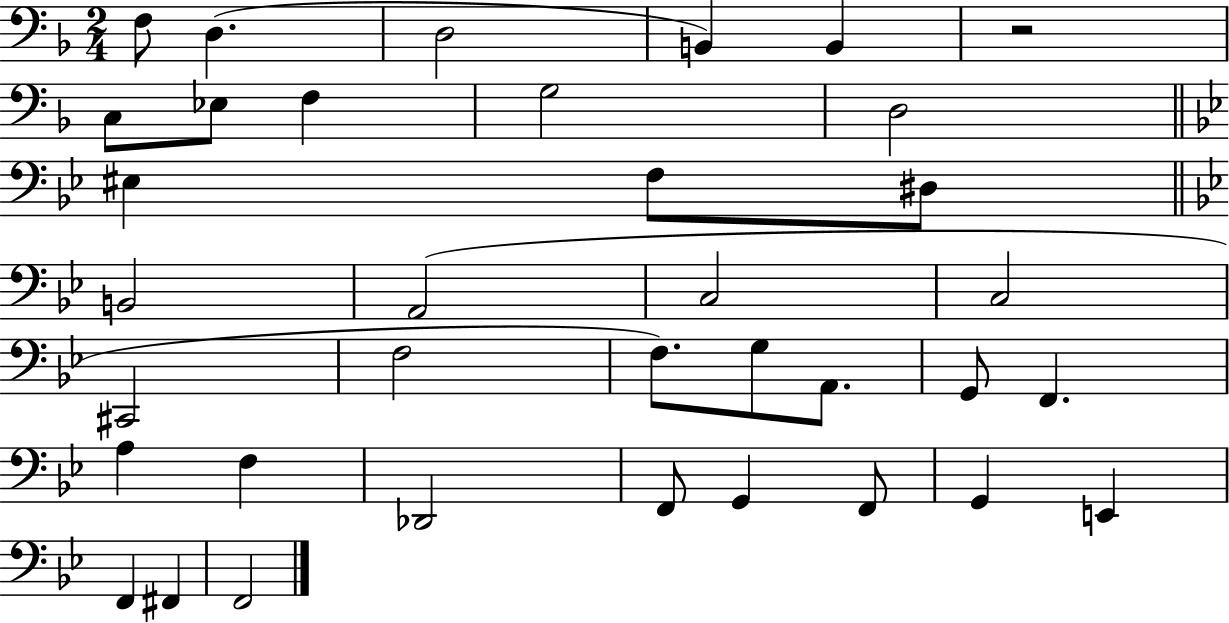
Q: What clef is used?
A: bass